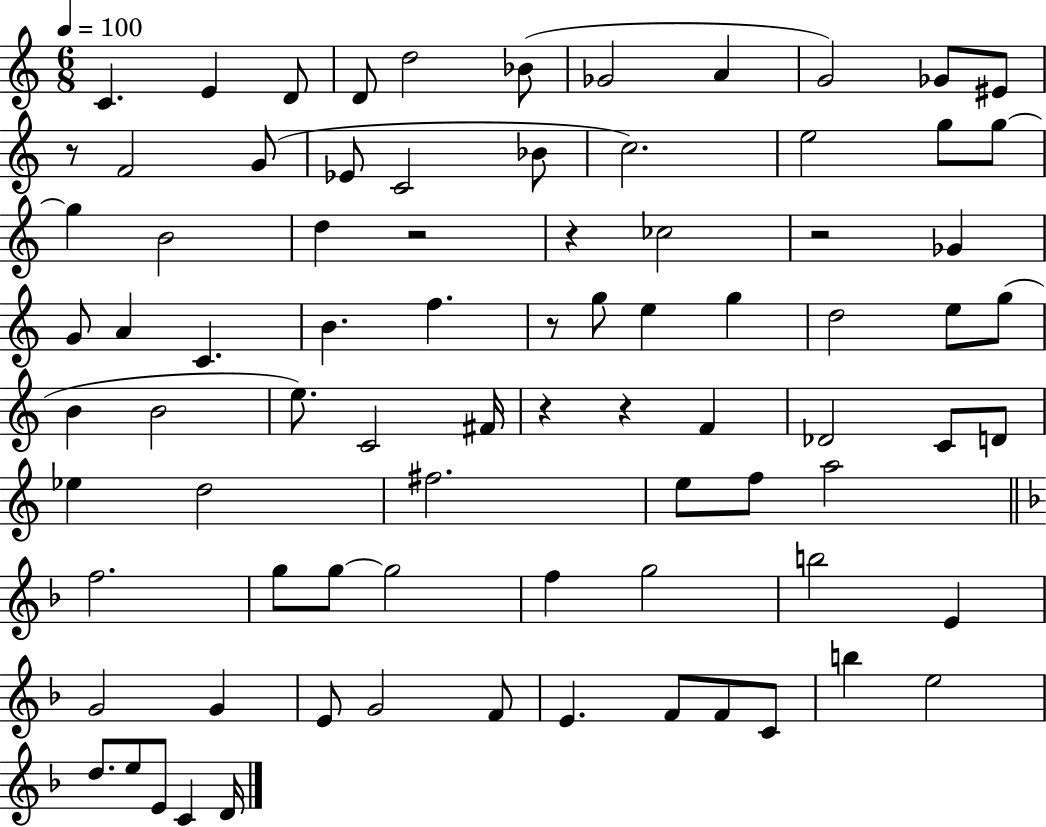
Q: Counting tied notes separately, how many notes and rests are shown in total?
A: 82